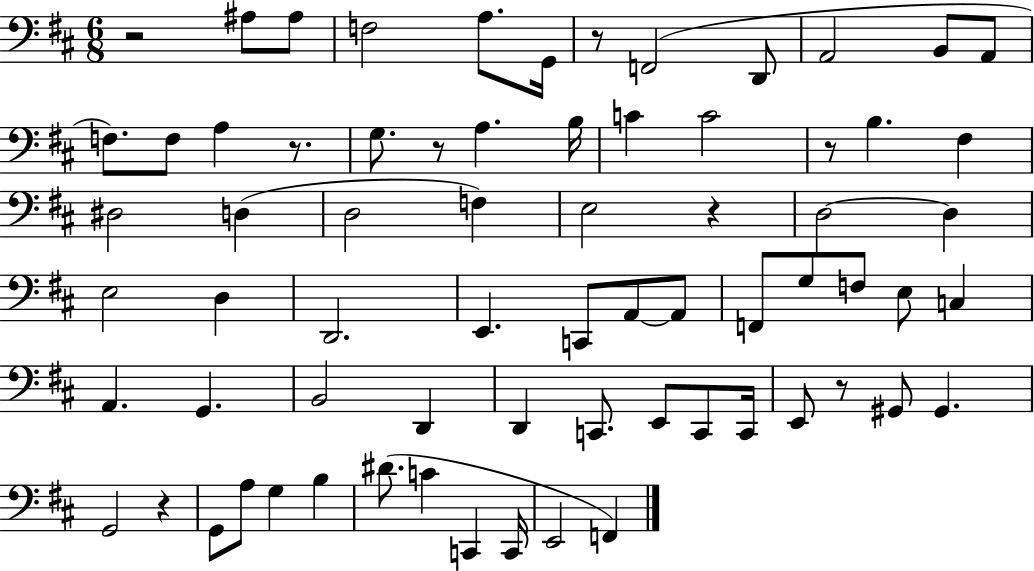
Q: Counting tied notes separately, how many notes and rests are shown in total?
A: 70